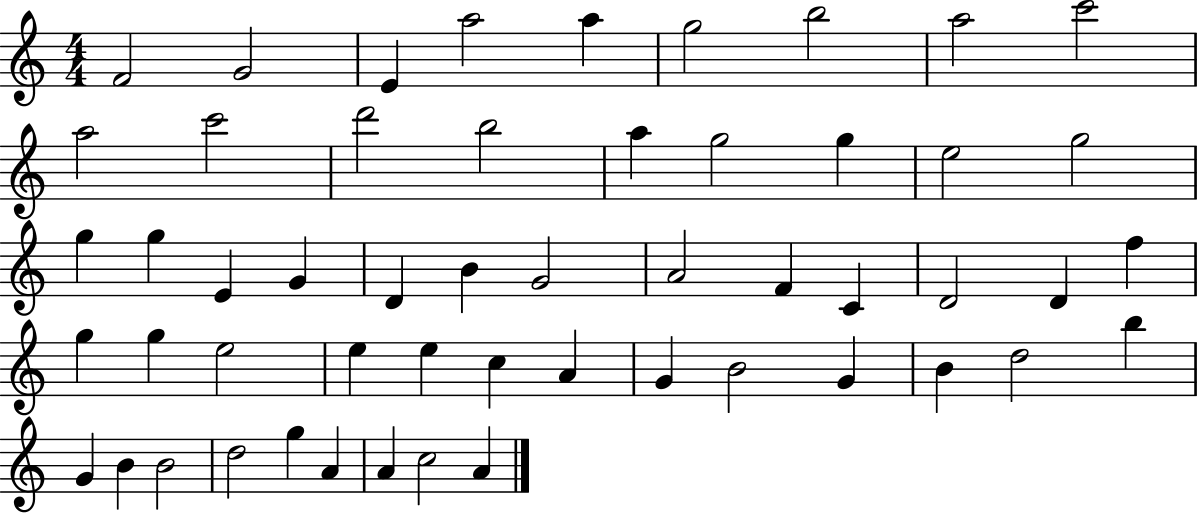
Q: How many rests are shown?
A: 0